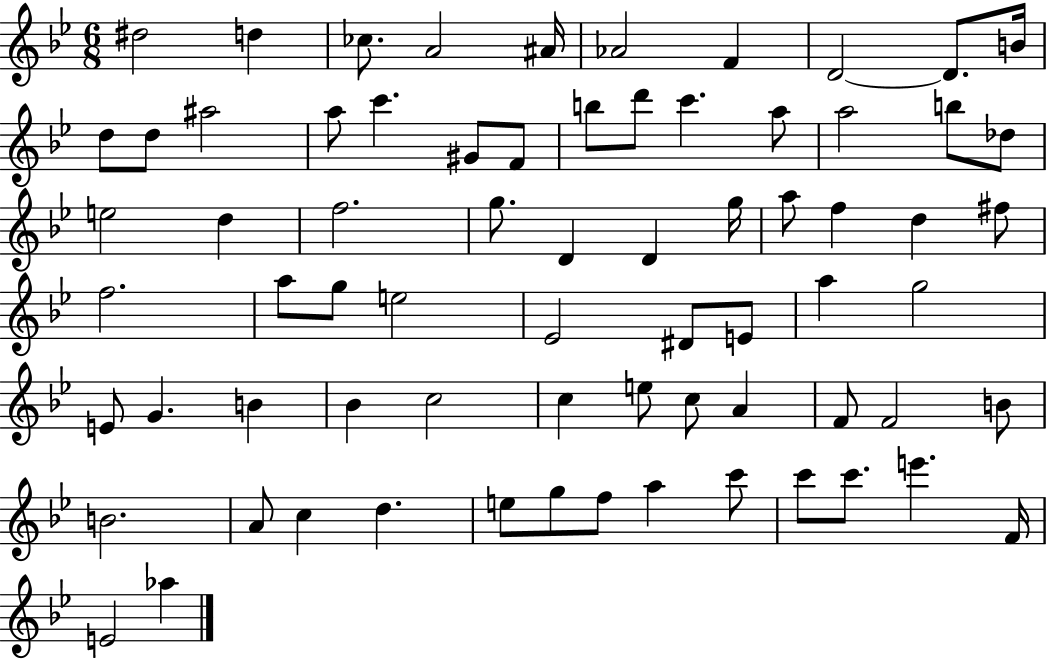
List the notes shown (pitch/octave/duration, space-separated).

D#5/h D5/q Cb5/e. A4/h A#4/s Ab4/h F4/q D4/h D4/e. B4/s D5/e D5/e A#5/h A5/e C6/q. G#4/e F4/e B5/e D6/e C6/q. A5/e A5/h B5/e Db5/e E5/h D5/q F5/h. G5/e. D4/q D4/q G5/s A5/e F5/q D5/q F#5/e F5/h. A5/e G5/e E5/h Eb4/h D#4/e E4/e A5/q G5/h E4/e G4/q. B4/q Bb4/q C5/h C5/q E5/e C5/e A4/q F4/e F4/h B4/e B4/h. A4/e C5/q D5/q. E5/e G5/e F5/e A5/q C6/e C6/e C6/e. E6/q. F4/s E4/h Ab5/q